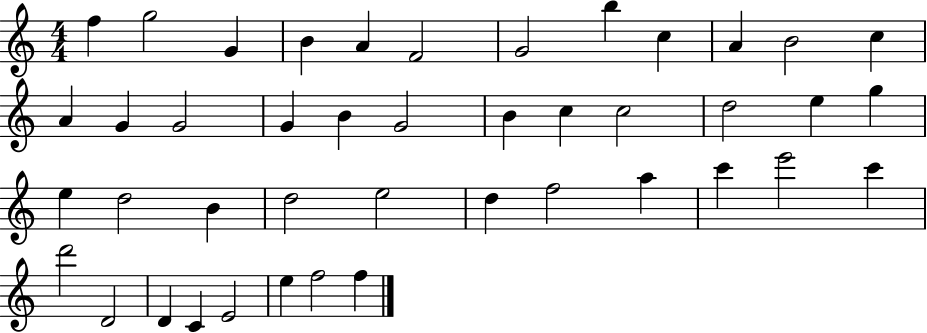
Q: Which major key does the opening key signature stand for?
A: C major